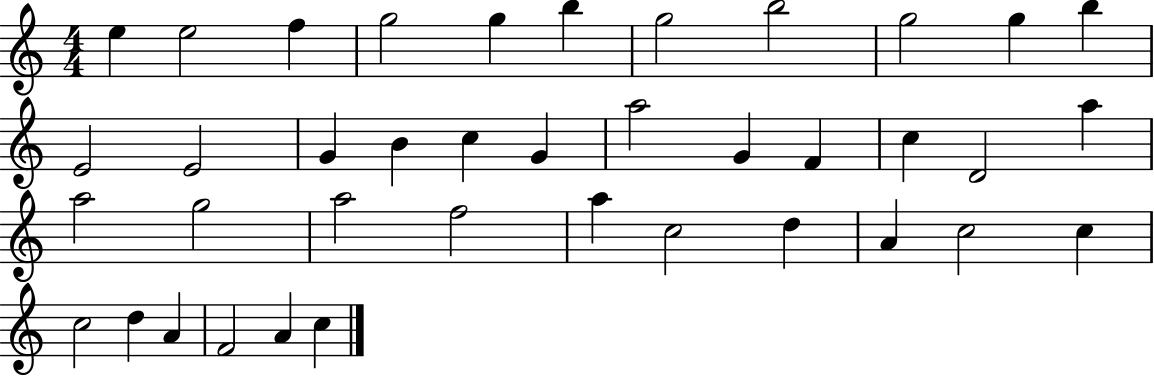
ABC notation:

X:1
T:
M:4/4
L:1/8
K:C
e2 e4 f2 | g4 g2 b2 | g4 b4 | g4 g2 b2 |
E4 E4 | G2 B2 c2 G2 | a4 G2 F2 | c2 D4 a2 |
a4 g4 | a4 f4 | a2 c4 d2 | A2 c4 c2 |
c4 d2 A2 | F4 A2 c2 |]